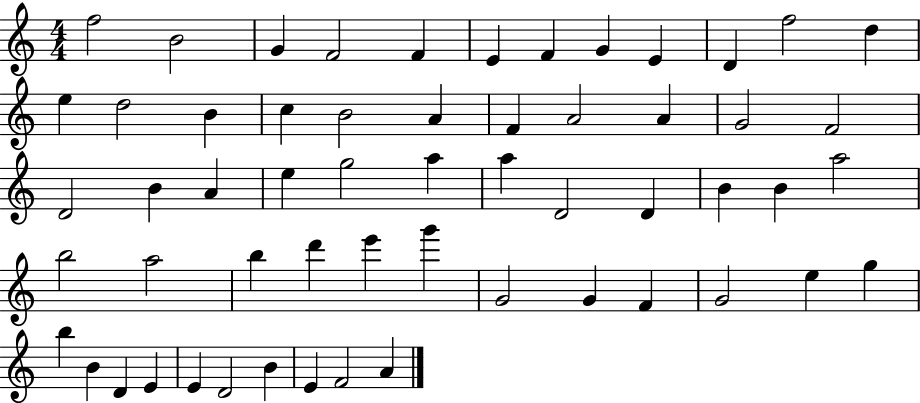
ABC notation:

X:1
T:
M:4/4
L:1/8
K:C
f4 B4 | G2 F4 F2 | E2 F2 G2 E2 | D2 f4 d2 |
e2 d4 B2 | c2 B4 A2 | F2 A4 A2 | G4 F4 |
D4 B2 A2 | e2 g4 a2 | a2 D4 D2 | B2 B2 a4 |
b4 a4 | b2 d'2 e'2 g'2 | G4 G2 F2 | G4 e2 g2 |
b2 B2 D2 E2 | E2 D4 B2 | E2 F4 A2 |]